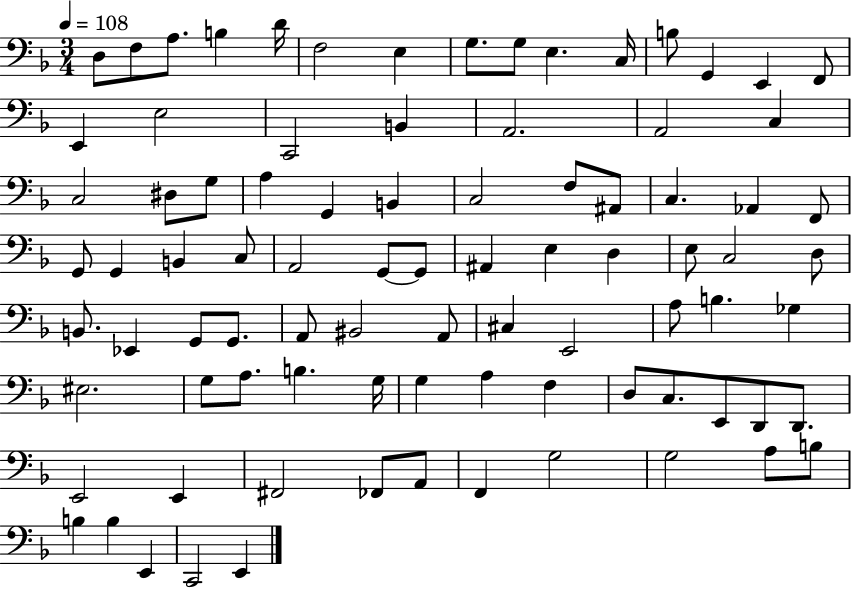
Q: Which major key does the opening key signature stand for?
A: F major